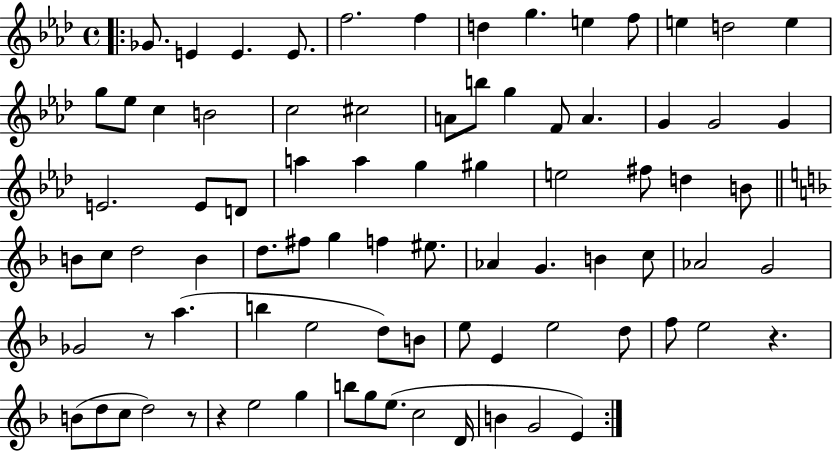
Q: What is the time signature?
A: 4/4